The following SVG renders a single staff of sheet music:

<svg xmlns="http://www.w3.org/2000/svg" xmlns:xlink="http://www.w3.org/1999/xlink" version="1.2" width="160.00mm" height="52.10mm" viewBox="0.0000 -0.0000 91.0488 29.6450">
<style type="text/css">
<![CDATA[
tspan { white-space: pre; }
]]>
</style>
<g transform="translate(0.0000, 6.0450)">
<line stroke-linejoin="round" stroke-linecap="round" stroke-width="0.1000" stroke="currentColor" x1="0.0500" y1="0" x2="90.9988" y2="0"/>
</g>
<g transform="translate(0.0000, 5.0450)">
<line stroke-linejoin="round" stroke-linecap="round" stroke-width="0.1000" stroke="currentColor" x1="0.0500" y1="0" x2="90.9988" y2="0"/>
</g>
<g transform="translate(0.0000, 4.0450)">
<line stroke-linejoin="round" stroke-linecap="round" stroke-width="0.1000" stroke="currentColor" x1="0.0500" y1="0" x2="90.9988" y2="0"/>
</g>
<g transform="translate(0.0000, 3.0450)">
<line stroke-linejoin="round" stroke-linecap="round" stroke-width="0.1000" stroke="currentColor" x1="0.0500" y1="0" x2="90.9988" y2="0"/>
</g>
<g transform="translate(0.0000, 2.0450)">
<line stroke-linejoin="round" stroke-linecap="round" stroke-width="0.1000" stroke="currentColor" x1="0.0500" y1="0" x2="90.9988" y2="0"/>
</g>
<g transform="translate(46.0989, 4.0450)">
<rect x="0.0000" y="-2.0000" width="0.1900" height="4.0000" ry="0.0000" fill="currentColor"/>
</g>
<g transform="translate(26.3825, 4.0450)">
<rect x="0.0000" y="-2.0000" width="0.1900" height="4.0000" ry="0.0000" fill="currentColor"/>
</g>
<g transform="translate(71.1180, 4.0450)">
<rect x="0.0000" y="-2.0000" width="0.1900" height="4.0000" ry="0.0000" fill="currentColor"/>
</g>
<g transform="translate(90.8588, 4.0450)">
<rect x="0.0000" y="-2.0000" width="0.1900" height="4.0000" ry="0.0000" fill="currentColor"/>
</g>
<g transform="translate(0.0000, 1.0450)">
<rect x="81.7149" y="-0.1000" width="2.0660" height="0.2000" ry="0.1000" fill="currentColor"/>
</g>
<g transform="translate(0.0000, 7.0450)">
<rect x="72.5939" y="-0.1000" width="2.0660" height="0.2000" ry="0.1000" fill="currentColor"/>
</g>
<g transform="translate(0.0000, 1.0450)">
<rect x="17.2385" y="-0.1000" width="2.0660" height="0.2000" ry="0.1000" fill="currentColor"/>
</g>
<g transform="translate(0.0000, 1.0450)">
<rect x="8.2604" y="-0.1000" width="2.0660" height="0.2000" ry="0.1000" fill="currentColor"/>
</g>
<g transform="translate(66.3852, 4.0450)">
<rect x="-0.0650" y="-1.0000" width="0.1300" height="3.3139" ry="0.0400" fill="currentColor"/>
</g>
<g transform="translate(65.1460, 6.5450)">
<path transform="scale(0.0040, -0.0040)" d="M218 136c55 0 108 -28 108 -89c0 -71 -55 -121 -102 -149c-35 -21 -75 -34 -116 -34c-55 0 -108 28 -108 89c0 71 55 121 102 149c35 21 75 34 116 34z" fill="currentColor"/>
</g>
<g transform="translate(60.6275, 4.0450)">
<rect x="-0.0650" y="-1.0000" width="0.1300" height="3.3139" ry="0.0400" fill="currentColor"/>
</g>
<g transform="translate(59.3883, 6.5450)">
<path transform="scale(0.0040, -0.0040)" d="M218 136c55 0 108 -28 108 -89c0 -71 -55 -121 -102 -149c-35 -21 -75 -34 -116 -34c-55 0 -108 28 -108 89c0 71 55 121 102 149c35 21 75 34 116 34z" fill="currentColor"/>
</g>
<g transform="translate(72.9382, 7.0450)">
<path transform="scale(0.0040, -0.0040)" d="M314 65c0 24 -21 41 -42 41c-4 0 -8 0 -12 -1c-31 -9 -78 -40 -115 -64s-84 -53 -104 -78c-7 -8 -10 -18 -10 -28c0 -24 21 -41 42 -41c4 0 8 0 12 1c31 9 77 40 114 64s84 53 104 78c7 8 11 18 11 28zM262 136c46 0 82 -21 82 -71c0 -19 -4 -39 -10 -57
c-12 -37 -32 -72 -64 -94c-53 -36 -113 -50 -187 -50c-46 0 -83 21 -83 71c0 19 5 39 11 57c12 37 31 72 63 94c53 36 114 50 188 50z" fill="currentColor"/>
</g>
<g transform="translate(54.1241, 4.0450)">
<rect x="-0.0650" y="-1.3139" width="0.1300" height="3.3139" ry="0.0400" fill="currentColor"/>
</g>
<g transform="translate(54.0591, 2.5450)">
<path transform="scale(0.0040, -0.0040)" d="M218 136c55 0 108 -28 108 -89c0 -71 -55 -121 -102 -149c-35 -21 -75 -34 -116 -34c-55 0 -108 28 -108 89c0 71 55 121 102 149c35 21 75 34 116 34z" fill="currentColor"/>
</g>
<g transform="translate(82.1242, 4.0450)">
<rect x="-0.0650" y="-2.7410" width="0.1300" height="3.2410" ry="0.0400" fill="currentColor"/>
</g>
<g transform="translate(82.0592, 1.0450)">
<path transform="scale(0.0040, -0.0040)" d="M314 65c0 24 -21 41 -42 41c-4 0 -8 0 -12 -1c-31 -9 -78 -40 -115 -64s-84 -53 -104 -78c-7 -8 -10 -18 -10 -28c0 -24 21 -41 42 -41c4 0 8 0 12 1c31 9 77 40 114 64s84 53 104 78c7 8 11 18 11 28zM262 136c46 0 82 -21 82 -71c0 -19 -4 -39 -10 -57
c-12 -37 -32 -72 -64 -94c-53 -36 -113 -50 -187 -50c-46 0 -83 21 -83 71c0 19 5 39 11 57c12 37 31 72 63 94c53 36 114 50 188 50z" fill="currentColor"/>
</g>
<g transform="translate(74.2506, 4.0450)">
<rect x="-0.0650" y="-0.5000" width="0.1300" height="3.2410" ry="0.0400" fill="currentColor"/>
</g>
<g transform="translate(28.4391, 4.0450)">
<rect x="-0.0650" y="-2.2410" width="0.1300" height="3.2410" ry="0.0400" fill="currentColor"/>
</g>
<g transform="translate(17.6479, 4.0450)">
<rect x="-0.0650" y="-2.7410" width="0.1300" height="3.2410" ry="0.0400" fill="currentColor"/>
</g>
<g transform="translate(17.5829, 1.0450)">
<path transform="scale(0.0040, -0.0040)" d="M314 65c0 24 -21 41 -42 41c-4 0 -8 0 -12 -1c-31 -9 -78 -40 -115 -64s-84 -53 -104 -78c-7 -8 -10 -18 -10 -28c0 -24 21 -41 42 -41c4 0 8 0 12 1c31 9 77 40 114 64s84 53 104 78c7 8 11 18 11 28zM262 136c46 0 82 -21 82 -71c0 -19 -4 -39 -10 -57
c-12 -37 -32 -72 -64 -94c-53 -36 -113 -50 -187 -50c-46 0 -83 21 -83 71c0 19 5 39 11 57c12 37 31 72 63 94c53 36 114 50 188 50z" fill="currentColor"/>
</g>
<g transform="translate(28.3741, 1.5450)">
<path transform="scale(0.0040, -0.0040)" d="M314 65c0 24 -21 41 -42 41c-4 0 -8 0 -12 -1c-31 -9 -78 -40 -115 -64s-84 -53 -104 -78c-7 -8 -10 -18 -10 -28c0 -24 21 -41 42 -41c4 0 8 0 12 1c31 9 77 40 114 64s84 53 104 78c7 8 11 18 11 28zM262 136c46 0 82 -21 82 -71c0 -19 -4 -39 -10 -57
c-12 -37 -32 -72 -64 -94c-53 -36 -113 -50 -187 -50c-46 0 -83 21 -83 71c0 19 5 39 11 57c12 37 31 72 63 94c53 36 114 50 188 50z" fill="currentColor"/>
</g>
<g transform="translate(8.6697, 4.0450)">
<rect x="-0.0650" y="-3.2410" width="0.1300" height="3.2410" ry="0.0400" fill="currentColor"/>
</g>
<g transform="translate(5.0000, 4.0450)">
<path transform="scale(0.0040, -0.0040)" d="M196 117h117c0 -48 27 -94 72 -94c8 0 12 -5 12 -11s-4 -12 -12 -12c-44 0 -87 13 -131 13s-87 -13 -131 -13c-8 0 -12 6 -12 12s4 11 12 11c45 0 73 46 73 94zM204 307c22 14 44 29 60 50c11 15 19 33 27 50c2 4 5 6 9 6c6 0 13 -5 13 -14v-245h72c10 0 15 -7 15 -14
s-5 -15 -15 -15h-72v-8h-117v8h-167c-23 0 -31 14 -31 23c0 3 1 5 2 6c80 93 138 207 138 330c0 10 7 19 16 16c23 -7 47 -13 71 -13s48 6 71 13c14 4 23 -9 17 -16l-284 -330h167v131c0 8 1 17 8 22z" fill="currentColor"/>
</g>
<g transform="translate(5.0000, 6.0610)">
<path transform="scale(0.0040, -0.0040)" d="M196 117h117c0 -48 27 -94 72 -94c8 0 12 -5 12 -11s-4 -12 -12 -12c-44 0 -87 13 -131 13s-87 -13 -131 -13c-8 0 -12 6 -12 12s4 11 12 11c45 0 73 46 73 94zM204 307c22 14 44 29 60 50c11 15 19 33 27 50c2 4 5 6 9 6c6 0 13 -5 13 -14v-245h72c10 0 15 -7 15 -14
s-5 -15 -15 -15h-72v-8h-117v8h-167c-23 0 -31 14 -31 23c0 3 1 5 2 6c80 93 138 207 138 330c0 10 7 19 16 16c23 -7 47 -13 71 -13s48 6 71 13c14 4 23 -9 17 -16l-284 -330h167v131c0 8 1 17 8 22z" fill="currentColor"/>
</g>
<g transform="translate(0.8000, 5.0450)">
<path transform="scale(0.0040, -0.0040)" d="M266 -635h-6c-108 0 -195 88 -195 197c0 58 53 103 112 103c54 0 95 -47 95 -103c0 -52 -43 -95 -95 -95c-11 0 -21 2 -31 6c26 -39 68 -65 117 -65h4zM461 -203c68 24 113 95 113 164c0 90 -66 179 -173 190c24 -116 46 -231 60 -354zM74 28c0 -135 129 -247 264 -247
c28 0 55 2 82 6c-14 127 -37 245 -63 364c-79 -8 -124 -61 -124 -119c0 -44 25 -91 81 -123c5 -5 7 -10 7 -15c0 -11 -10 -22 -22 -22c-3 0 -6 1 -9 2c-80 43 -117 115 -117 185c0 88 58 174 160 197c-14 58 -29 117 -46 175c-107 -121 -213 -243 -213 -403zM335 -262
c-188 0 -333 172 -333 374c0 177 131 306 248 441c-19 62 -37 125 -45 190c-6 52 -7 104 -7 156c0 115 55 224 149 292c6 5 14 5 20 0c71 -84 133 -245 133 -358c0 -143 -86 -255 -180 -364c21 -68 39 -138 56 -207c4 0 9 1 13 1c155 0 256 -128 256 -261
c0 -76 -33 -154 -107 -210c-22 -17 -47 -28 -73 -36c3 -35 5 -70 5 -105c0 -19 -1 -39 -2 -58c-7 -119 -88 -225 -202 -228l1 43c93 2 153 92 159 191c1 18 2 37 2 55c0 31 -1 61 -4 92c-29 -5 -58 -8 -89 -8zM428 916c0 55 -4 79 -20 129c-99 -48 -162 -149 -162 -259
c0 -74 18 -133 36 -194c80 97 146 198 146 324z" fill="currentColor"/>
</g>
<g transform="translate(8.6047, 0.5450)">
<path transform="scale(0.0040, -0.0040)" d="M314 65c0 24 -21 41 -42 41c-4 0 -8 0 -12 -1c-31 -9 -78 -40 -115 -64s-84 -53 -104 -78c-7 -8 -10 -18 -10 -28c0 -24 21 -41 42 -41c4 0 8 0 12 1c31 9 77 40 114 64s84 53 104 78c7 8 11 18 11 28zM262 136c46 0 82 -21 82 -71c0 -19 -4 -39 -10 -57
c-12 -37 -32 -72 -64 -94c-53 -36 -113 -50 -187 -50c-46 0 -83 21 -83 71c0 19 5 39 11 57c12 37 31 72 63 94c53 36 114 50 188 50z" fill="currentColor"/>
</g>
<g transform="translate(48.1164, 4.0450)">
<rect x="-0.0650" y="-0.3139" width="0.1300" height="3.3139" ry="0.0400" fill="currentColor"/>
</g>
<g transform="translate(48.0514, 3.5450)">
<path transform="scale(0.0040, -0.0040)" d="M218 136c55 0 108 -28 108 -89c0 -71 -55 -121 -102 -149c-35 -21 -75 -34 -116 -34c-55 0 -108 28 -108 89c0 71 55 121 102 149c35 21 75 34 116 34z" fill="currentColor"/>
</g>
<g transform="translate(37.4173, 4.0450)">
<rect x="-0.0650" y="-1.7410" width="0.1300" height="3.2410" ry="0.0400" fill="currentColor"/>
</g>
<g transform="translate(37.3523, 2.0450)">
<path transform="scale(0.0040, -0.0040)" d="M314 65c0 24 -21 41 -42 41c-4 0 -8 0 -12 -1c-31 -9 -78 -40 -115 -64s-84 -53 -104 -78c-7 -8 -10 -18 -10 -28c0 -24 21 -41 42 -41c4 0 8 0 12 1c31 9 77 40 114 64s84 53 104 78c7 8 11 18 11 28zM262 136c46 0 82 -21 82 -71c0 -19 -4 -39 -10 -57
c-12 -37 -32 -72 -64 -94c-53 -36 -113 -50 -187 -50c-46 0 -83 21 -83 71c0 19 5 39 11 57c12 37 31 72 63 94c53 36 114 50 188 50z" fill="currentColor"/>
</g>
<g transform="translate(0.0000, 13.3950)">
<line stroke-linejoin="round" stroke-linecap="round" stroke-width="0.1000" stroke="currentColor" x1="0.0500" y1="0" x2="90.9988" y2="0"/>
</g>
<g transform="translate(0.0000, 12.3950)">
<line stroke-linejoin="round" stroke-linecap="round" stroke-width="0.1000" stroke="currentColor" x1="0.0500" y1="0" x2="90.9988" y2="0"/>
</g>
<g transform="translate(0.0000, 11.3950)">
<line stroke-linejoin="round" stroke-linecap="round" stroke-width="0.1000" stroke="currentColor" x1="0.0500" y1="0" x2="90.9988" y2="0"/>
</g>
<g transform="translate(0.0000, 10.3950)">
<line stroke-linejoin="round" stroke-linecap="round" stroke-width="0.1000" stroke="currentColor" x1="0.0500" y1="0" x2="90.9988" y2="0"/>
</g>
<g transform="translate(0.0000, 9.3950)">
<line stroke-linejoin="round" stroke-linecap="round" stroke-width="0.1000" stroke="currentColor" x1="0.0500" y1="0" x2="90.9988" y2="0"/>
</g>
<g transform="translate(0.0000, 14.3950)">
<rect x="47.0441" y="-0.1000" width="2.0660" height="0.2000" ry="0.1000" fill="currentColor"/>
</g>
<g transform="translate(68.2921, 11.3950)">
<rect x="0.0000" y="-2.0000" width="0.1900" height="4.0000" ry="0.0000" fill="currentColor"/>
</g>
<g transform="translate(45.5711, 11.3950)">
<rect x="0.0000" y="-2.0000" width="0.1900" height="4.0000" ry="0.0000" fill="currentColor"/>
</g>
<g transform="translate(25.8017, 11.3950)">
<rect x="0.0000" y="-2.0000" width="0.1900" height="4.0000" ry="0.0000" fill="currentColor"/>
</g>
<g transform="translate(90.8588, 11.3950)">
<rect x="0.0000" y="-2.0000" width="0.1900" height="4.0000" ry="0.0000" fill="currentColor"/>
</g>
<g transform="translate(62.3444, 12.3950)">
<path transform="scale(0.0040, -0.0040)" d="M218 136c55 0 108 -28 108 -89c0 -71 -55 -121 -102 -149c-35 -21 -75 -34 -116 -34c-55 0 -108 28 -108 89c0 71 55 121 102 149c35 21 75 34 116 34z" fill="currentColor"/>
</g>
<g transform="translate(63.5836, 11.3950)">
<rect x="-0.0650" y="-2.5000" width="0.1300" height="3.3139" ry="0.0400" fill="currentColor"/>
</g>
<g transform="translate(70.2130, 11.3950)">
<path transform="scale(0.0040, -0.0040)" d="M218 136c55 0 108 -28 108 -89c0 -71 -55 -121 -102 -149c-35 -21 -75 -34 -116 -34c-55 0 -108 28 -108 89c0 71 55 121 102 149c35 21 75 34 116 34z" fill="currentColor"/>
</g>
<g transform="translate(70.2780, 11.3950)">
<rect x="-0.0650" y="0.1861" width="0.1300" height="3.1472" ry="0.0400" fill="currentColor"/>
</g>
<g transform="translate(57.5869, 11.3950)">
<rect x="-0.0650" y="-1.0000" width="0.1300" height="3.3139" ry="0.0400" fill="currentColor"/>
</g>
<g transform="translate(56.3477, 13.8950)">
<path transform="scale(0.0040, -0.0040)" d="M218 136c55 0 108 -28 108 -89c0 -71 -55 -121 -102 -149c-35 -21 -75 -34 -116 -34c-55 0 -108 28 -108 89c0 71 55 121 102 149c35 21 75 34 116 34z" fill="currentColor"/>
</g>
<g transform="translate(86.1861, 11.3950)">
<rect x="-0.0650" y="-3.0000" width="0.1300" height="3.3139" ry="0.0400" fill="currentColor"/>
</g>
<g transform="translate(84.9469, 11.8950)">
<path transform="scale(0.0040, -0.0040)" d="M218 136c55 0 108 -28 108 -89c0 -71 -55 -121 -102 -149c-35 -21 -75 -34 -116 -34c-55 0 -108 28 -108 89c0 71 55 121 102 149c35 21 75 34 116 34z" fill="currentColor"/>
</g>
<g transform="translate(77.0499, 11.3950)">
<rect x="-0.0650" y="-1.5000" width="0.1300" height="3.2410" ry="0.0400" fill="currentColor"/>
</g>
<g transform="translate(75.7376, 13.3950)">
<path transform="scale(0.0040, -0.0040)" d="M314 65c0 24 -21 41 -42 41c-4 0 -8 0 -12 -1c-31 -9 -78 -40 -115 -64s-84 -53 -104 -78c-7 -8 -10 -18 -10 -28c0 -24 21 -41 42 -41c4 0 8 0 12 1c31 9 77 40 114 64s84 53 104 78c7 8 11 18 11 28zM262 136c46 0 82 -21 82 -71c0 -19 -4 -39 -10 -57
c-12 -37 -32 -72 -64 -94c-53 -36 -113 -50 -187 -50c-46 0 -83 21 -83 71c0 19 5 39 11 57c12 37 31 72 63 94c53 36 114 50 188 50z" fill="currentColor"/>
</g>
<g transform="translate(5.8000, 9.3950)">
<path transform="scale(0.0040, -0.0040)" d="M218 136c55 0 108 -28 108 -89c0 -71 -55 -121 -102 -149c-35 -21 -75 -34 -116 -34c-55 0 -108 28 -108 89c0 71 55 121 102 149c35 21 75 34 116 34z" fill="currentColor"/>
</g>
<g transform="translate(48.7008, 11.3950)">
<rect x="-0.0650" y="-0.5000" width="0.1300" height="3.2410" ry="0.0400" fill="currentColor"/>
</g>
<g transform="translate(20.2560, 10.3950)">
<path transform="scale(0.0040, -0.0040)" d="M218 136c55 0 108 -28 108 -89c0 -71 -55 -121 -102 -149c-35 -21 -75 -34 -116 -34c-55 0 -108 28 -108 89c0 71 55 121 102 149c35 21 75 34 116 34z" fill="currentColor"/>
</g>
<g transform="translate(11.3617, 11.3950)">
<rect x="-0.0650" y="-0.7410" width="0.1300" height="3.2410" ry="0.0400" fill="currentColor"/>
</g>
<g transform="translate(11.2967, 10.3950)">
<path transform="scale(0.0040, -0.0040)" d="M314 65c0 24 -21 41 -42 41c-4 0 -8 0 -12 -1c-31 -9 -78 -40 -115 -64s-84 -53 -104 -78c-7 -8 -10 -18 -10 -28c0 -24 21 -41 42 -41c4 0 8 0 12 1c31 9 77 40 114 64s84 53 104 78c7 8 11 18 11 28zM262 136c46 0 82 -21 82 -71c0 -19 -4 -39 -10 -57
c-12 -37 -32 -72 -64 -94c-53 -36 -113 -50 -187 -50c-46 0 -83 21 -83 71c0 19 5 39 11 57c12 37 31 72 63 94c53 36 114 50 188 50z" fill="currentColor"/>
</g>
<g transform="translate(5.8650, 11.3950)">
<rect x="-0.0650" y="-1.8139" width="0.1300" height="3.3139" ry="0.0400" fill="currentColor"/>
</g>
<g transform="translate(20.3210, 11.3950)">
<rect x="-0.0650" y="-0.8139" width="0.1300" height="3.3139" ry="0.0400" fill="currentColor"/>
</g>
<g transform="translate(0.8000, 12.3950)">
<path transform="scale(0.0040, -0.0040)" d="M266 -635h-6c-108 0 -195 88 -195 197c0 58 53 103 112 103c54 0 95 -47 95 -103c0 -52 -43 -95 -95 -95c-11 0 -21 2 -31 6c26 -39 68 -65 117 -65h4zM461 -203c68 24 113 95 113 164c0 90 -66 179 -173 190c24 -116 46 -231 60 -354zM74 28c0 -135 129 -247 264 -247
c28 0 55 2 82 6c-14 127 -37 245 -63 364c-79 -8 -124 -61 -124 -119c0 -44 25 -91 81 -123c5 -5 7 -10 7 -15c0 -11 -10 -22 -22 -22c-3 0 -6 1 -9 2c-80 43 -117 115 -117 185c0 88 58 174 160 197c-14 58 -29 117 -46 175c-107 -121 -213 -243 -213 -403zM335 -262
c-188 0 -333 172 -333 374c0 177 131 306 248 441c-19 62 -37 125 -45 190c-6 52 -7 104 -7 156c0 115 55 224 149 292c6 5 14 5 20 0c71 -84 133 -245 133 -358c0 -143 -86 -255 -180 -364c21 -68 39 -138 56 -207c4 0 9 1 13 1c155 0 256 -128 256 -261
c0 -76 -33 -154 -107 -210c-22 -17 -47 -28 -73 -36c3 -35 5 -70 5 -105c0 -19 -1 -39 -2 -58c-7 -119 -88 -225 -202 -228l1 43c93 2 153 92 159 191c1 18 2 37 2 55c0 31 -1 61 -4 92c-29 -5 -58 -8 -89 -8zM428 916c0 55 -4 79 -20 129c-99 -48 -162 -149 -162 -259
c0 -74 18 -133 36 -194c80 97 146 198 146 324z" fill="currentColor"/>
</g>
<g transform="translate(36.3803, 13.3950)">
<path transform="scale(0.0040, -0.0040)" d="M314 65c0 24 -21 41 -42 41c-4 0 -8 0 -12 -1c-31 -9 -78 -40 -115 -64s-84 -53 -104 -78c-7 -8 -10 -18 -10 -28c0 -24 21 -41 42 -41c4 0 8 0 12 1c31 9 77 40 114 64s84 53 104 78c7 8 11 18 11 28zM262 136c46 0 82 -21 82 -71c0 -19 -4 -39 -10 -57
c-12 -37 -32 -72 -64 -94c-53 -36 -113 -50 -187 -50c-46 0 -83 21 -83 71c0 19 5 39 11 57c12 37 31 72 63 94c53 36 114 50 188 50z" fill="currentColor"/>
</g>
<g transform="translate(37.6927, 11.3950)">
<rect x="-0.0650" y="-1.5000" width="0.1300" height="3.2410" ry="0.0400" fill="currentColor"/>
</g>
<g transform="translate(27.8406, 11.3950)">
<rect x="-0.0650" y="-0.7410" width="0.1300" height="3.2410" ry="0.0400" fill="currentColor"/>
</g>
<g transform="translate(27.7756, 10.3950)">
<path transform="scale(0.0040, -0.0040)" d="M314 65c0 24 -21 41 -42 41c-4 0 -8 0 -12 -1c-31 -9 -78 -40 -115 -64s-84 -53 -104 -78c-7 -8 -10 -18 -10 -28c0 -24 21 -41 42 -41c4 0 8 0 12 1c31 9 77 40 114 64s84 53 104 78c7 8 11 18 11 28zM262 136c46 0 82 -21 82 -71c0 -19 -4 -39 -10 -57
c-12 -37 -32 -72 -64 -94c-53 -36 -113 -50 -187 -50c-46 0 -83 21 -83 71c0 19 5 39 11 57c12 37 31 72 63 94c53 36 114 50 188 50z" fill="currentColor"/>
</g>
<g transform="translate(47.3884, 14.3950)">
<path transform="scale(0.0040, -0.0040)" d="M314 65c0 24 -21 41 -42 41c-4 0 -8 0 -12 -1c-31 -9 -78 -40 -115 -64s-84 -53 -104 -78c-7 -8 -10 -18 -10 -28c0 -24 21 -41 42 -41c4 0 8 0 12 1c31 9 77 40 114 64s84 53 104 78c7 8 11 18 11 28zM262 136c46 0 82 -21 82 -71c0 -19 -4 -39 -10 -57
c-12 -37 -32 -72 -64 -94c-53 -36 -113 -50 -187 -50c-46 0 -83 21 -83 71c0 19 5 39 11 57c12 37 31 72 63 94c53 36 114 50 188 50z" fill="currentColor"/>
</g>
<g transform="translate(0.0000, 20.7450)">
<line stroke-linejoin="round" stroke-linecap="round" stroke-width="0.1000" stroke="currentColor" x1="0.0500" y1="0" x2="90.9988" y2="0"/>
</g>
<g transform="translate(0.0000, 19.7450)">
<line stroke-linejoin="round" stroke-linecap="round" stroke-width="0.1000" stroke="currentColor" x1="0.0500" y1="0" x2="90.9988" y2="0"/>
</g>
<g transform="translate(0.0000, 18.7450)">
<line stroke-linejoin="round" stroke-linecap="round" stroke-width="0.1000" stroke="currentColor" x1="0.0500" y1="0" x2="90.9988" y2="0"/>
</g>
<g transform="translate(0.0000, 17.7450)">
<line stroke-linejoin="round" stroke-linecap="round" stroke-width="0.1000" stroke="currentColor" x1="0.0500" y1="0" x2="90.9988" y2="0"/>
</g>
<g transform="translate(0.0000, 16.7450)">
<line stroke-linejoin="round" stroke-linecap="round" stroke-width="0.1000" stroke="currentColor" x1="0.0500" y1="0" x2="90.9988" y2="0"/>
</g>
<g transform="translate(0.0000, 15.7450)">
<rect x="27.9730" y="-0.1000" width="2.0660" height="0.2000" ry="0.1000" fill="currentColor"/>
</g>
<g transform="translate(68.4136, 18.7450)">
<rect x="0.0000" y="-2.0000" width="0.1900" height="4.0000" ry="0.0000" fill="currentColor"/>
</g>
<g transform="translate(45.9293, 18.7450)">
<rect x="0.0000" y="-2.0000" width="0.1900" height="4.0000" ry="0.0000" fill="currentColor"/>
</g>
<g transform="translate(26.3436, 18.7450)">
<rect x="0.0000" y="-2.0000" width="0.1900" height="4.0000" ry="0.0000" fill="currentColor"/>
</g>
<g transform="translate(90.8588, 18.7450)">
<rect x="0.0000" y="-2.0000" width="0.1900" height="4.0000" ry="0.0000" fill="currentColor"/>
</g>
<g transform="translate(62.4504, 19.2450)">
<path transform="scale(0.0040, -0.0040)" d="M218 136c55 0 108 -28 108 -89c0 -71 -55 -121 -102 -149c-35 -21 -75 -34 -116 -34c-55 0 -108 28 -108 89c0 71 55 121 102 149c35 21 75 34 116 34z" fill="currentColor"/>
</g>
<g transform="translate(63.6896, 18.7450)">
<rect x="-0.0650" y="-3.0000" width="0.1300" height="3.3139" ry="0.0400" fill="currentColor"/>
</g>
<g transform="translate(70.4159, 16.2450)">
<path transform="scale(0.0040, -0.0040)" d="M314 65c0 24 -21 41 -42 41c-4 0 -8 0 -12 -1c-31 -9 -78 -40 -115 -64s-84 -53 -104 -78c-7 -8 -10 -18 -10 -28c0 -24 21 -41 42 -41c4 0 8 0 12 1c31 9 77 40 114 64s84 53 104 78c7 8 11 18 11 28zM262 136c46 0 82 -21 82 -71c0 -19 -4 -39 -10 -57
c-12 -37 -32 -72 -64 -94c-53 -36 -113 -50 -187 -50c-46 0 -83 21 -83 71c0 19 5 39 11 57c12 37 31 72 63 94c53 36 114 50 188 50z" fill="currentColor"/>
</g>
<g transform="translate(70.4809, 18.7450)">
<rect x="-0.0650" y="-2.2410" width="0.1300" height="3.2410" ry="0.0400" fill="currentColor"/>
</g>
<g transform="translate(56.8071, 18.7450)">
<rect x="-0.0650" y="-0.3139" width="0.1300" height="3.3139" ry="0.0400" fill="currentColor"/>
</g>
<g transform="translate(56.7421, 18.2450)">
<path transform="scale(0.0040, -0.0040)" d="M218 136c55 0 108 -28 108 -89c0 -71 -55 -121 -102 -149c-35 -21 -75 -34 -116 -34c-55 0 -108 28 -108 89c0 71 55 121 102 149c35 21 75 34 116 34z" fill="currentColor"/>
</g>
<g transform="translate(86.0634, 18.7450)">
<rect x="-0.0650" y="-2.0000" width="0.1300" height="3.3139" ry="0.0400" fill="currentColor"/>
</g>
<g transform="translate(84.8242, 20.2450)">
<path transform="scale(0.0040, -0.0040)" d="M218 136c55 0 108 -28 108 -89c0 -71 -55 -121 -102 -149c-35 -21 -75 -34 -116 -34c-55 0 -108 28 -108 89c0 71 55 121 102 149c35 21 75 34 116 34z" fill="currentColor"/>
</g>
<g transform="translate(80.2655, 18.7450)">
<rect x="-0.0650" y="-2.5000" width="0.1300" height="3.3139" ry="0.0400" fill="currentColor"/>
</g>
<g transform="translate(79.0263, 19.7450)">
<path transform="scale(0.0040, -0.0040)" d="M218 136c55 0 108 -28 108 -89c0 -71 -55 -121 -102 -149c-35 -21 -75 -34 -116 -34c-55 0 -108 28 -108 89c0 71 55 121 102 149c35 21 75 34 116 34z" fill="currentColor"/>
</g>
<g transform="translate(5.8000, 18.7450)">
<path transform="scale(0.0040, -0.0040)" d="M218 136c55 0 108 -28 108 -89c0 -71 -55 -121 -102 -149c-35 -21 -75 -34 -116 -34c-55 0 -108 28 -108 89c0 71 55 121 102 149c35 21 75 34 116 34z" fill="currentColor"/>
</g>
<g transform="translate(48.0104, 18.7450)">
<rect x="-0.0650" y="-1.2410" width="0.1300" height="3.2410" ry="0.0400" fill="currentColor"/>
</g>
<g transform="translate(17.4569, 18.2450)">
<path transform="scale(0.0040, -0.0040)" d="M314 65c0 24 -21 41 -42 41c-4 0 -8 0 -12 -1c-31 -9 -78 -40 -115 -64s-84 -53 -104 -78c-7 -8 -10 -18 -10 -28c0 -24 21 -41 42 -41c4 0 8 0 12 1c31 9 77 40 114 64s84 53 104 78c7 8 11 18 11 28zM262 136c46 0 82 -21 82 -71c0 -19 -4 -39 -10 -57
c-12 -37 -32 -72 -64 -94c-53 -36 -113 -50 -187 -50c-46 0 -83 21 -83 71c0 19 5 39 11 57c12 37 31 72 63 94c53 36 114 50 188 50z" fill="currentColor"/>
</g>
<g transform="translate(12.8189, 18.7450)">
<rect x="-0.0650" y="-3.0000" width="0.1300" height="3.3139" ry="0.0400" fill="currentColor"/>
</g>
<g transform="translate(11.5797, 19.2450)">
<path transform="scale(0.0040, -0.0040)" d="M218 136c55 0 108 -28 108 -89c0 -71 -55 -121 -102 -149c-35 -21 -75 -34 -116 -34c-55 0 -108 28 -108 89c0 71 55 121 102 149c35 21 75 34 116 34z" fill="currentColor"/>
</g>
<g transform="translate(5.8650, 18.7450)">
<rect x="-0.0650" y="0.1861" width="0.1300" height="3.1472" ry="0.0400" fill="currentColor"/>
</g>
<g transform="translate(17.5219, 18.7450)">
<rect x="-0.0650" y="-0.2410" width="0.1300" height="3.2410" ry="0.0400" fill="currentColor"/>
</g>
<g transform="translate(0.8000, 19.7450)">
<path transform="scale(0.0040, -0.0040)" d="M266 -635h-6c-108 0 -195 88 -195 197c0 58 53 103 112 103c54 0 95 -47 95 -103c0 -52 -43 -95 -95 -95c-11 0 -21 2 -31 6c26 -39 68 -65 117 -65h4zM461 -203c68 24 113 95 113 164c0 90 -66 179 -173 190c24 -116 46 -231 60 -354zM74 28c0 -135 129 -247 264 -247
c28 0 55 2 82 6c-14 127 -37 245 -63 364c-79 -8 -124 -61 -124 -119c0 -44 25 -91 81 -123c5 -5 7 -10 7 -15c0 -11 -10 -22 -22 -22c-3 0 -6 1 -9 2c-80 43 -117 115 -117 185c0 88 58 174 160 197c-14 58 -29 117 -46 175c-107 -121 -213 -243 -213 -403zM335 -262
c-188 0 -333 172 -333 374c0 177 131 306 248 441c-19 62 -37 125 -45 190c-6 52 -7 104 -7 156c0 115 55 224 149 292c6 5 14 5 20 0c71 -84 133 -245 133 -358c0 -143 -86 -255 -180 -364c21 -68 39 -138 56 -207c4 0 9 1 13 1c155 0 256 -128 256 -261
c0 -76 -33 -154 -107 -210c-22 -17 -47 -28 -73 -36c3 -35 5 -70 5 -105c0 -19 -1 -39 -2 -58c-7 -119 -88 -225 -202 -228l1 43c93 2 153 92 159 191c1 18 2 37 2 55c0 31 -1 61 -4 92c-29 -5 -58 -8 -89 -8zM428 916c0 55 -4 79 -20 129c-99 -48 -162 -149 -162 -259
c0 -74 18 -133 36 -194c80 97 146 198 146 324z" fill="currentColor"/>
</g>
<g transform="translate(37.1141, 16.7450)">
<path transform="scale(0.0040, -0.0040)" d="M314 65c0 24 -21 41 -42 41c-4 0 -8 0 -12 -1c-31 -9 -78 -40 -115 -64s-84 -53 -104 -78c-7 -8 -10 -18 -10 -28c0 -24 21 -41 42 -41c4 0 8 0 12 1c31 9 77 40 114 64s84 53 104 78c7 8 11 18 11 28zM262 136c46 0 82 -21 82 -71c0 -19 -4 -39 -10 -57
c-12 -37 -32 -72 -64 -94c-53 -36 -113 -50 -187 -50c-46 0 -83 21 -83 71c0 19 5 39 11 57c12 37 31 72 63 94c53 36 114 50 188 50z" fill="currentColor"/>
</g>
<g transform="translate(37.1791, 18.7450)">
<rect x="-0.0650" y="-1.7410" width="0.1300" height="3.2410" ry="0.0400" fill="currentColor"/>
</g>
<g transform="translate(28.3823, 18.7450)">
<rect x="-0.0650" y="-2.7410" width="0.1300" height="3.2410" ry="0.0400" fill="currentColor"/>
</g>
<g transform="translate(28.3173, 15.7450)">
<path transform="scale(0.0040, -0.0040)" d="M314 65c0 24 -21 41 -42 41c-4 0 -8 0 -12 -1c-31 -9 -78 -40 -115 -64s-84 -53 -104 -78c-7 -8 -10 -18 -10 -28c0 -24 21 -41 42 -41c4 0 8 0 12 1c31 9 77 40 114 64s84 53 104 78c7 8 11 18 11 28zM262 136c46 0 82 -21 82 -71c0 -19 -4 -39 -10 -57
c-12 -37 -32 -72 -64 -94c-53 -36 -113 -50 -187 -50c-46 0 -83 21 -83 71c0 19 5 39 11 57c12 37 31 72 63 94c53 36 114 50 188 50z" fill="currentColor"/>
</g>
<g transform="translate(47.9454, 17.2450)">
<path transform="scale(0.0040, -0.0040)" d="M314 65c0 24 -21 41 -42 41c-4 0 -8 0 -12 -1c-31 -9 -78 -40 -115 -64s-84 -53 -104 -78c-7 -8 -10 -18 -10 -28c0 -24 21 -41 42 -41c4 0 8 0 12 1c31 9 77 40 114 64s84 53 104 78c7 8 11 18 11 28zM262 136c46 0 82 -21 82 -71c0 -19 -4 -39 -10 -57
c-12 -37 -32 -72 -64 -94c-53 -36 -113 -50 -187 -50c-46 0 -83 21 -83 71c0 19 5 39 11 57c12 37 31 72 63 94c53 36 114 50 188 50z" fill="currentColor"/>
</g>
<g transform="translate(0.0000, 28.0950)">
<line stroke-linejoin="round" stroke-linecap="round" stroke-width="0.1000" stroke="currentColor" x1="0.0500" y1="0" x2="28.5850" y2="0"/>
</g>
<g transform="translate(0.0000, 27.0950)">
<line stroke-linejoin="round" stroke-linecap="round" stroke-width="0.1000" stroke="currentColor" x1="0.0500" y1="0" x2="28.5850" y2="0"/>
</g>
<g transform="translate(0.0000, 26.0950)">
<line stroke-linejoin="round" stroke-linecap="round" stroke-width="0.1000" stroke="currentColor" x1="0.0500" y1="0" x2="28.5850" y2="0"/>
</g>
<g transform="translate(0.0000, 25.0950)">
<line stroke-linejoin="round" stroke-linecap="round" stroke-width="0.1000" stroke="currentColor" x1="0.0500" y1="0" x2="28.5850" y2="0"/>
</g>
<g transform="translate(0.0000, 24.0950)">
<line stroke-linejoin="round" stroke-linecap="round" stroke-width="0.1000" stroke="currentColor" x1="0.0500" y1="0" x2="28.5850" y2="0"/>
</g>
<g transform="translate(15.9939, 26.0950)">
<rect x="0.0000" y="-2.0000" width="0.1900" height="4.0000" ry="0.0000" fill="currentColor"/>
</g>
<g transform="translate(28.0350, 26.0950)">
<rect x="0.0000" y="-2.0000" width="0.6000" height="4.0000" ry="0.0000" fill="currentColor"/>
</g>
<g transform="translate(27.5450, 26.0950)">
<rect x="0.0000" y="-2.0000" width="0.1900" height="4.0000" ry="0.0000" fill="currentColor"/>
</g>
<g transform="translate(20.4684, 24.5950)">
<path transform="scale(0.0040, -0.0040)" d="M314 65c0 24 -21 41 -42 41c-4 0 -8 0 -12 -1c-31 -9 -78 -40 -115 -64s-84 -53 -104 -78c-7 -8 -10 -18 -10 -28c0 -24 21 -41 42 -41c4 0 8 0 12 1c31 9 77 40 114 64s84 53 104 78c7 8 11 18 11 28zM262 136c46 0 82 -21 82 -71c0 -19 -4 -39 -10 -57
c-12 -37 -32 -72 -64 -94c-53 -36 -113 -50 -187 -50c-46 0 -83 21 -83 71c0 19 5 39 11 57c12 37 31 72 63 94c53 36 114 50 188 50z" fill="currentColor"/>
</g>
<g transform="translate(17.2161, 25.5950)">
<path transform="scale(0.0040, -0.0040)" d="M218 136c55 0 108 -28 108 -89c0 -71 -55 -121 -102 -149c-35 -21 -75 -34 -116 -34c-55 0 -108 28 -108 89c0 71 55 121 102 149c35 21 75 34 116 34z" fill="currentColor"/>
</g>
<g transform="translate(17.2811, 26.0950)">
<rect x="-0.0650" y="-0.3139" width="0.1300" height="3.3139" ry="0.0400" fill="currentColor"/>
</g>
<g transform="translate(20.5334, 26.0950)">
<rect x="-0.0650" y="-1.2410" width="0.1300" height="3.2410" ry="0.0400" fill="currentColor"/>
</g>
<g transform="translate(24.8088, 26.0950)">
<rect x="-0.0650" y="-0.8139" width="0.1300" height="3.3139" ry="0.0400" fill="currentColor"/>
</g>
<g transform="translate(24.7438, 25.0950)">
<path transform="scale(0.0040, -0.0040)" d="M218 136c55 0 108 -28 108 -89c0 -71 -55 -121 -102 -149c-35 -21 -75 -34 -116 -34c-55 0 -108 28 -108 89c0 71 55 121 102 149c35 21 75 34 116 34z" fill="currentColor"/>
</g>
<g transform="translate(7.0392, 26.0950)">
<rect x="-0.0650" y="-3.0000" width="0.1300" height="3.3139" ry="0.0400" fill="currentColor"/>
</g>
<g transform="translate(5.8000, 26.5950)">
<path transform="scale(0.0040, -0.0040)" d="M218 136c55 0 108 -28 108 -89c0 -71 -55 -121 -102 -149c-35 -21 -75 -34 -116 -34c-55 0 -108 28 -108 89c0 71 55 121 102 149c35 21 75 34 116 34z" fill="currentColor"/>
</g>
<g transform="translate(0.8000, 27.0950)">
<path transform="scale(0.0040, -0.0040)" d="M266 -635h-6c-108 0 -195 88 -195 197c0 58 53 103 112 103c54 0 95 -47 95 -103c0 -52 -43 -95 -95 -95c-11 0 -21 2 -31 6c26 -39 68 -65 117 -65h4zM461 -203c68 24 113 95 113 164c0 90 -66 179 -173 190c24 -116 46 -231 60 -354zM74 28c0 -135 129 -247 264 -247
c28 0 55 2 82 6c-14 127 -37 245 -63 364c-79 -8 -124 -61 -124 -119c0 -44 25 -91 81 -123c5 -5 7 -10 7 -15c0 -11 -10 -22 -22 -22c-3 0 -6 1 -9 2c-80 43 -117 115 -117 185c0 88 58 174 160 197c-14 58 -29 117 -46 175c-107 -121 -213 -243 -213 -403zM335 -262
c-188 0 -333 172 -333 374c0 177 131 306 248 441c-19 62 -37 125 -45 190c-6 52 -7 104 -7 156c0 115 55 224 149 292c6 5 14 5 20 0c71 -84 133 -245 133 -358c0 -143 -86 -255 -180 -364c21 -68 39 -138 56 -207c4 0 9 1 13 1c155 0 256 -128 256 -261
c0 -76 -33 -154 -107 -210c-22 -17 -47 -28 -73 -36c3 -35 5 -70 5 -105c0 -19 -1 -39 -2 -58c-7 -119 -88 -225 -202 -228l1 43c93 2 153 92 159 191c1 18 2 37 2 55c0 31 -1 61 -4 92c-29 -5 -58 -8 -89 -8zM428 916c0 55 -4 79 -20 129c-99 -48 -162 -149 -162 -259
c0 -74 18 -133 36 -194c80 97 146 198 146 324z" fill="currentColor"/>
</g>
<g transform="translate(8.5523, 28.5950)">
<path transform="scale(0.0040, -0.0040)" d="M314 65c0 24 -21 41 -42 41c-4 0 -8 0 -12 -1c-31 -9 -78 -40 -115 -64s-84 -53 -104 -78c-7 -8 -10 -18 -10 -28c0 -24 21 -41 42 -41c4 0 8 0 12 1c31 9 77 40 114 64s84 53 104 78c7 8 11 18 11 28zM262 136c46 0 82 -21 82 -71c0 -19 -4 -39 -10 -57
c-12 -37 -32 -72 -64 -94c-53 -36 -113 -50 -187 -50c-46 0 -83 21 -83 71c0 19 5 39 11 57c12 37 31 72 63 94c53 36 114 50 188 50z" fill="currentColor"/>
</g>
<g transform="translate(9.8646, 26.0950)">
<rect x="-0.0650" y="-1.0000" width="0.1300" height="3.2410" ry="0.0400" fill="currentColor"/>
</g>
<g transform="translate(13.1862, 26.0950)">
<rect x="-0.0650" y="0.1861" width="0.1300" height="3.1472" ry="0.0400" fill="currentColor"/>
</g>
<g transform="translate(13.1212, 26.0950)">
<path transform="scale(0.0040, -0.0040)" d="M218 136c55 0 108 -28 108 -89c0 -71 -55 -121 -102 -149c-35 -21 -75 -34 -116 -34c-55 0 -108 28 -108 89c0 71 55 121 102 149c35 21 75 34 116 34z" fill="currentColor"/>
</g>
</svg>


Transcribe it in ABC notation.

X:1
T:
M:4/4
L:1/8
K:C
b4 a4 | g4 f4 | c2 e2 D2 D2 | C4 a4 |
f2 d4 d2 | d4 E4 | C4 D2 G2 | B2 E4 A2 |
B2 A2 c4 | a4 f4 | e4 c2 A2 | g4 G2 F2 |
A2 D4 B2 | c2 e4 d2 |]